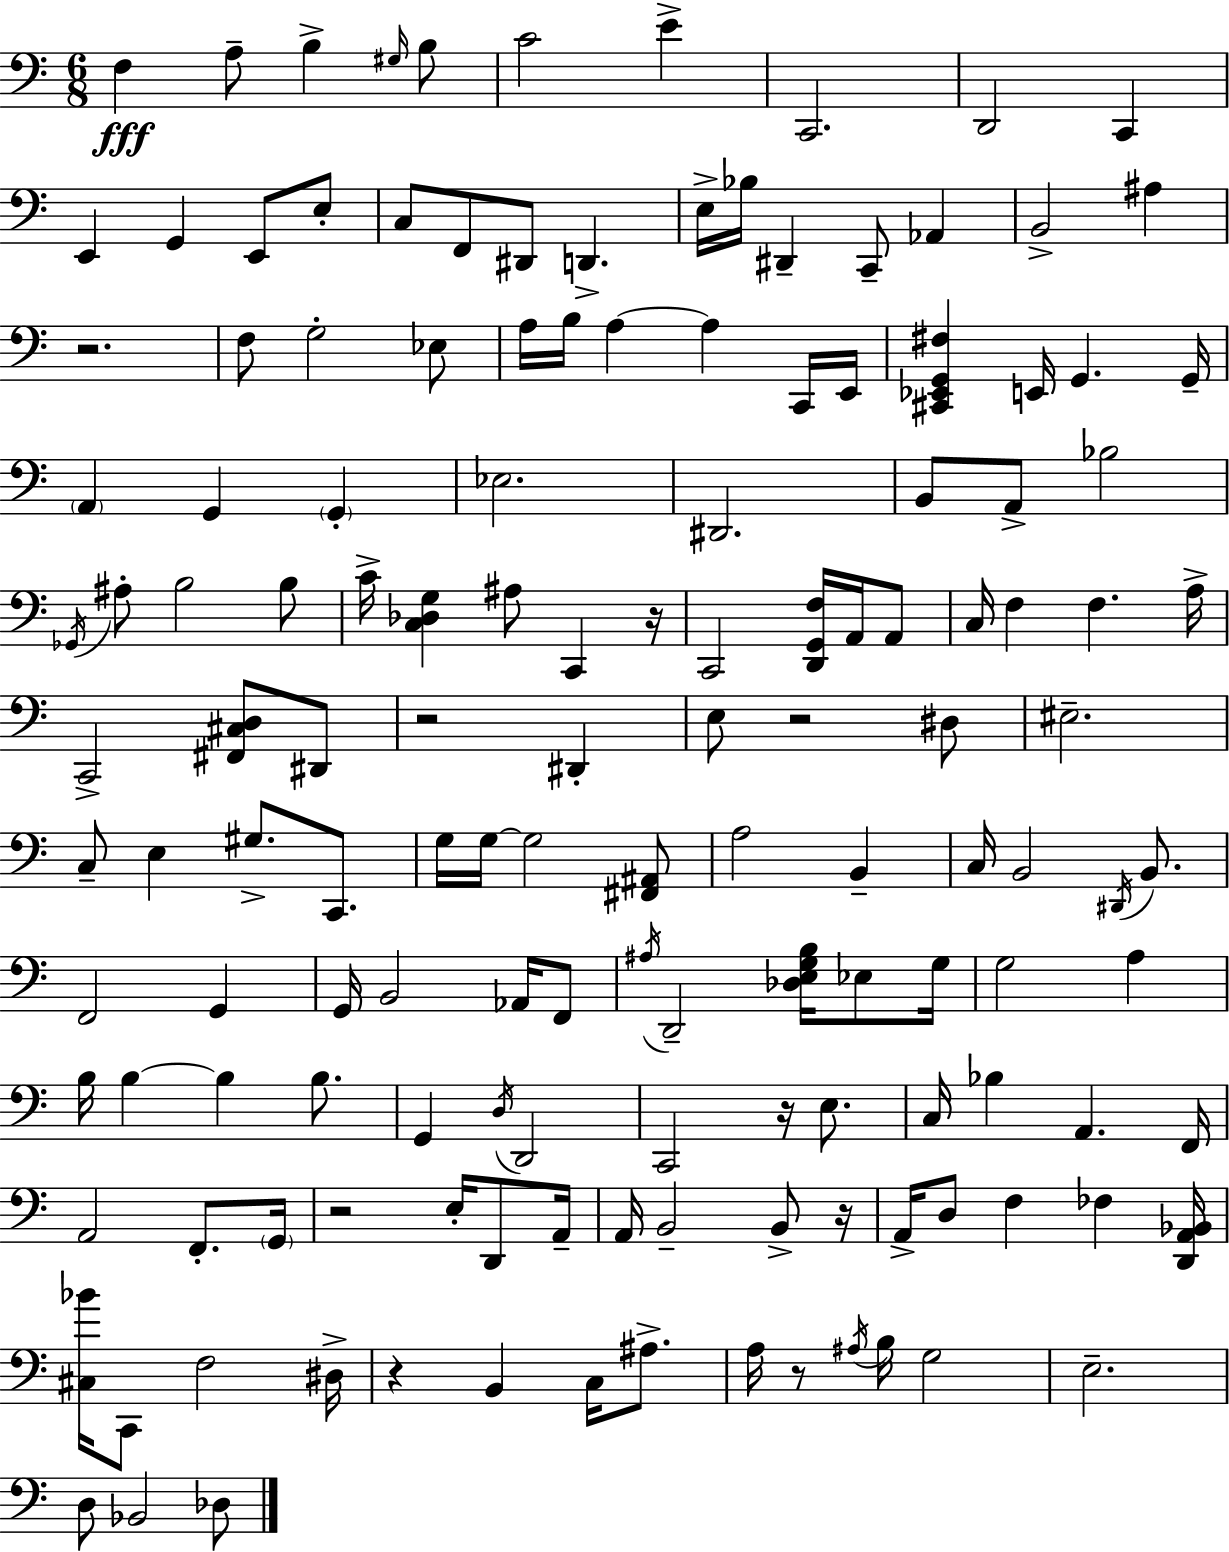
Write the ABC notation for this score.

X:1
T:
M:6/8
L:1/8
K:C clef=bass
!fff!F,2 !tenuto!A, !accent!B,2 {^G,/2} B, | C4 !accent!E2 | C,,6 | D,,4 C,,2 |
E,,2 G,,2 E,, .E, | C, F,, ^D,, !accent!=D,,3 | !accent!E,/2 _B,/2 !tenuto!^D,,2 !tenuto!C,, _A,,2 | !accent!B,,4 ^A,2 |
z6 | F, .G,4 _E, | A,/2 B,/2 A,2- A,2 C,,/2 E,,/2 | [^C,,_E,,G,,^F,]2 =E,,/2 G,,3 !tenuto!G,,/2 |
A,,2 G,,2 .G,,2 | _E,6 | ^D,,6 | B,, !accent!A,, _B,4 |
{/_G,,/2} .^A, B,4 B, | !accent!C/2 [C,_D,G,]2 ^A, C,,2 z/2 | C,,4 [D,,G,,F,]/2 A,,/2 A,, | C,/2 F,2 F,3 !accent!A,/2 |
!accent!C,,4 [^F,,^C,D,] ^D,, | z4 .^D,,2 | E, z4 ^D, | !tenuto!^E,6 |
!tenuto!C, E,2 !accent!^G,3/2 C,,3/2 | G,/2 G,/2- G,4 [^F,,^A,,] | A,4 !tenuto!B,,2 | C,/2 B,,4 {/^D,,/2} B,,3/2 |
F,,4 G,,2 | G,,/2 B,,4 _A,,/2 F,, | {/^A,/2} !tenuto!D,,4 [_D,E,G,B,]/2 _E, G,/2 | G,4 A,2 |
B,/2 B,2- B,2 B,3/2 | G,,2 {/D,/2} D,,4 | C,,4 z/2 E,3/2 | C,/2 _B,2 A,,3 F,,/2 |
A,,4 .F,,3/2 G,,/2 | z4 .E,/2 D,, !tenuto!A,,/2 | A,,/2 !tenuto!B,,4 !accent!B,, z/2 | !accent!A,,/2 D, F,2 _F,2 [D,,A,,_B,,]/2 |
[^C,_B]/2 =C,, F,4 !accent!^D,/2 | z2 B,,2 C,/2 !accent!^A,3/2 | A,/2 z {/^A,/2} B,/2 G,4 | !tenuto!E,6 |
D, _B,,4 _D, |]